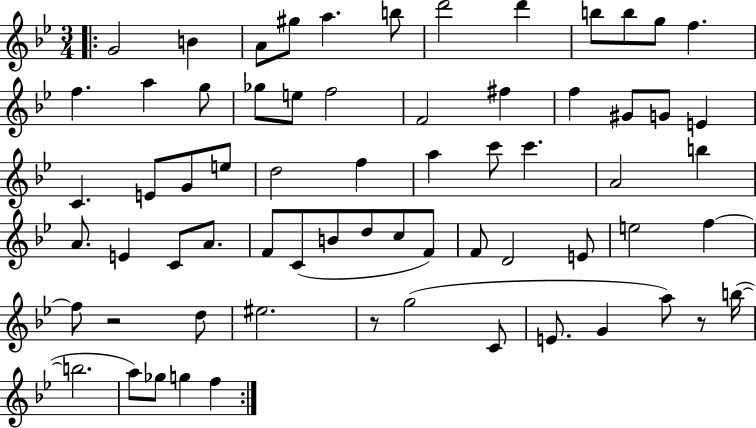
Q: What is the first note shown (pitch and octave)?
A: G4